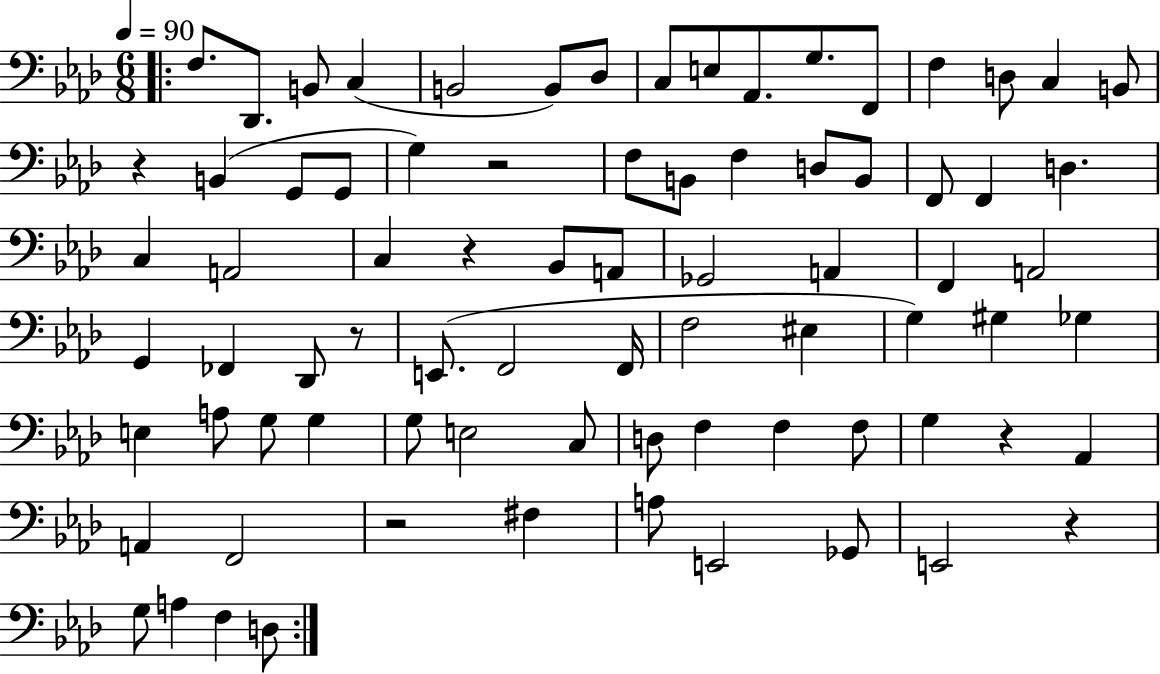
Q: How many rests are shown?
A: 7